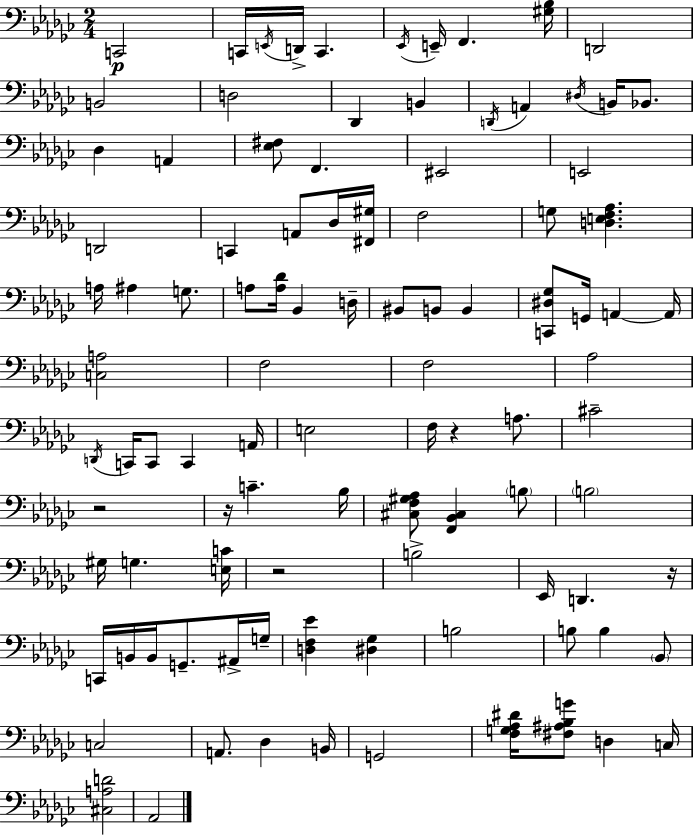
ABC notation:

X:1
T:
M:2/4
L:1/8
K:Ebm clef=bass
!p!=C,,4 | =C,,/2 {/=E,,/2} !accent!=D,,/2 =C,,3 | {/E,,/2} !tenuto!=E,,/2 F,,3 [^G,B,]/2 | =D,,4 |
=B,,4 | =D,4 | D,,2 =B,,2 | {/=D,,/2} =A,,2 {/^D,/2} =B,,/2 _B,,3/2 |
D,2 =A,,2 | [E,^F,] =F,,3 | ^E,,4 | =E,,4 |
=D,,4 | =C,,2 =A,, D,/2 [^F,,^G,]/2 | F,4 | =G, [=D,=E,F,A,]3 |
=A,/2 ^A,2 =G,3/2 | =A, [=A,D]/2 B,,2 !tenuto!=D,/2 | ^B,, =B,, =B,,2 | [=C,,^D,G,] =G,,/2 =A,,2- =A,,/2 |
[=C,=A,]4 | F,4 | F,4 | A,4 |
{/=D,,/2} =C,,/2 =C,, =C,,2 =A,,/2 | =E,4 | F,/2 z2 =A,3/2 | !tenuto!^C4 |
z4 | z/2 !tenuto!=C3 B,/2 | [^C,F,^G,A,] [F,,B,,^C,]2 =B, | =B,4 |
^G,/2 =G,3 [=E,=C]/2 | z4 | !accent!=B,4 | E,,/2 =D,,3 z/2 |
=C,,/2 =B,,/2 =B,,/2 !tenuto!=G,,3/2 !accent!^A,,/2 !tenuto!=G,/2 | [=D,F,E]2 [^D,G,]2 | =B,4 | =B, =B,2 _B,, |
=C,4 | =A,,3/2 D,2 =B,,/2 | =G,,4 | [F,=G,A,^D]/2 [^F,^A,B,=G] =D,2 =C,/2 |
[^C,=A,=D]4 | A,,4 |]